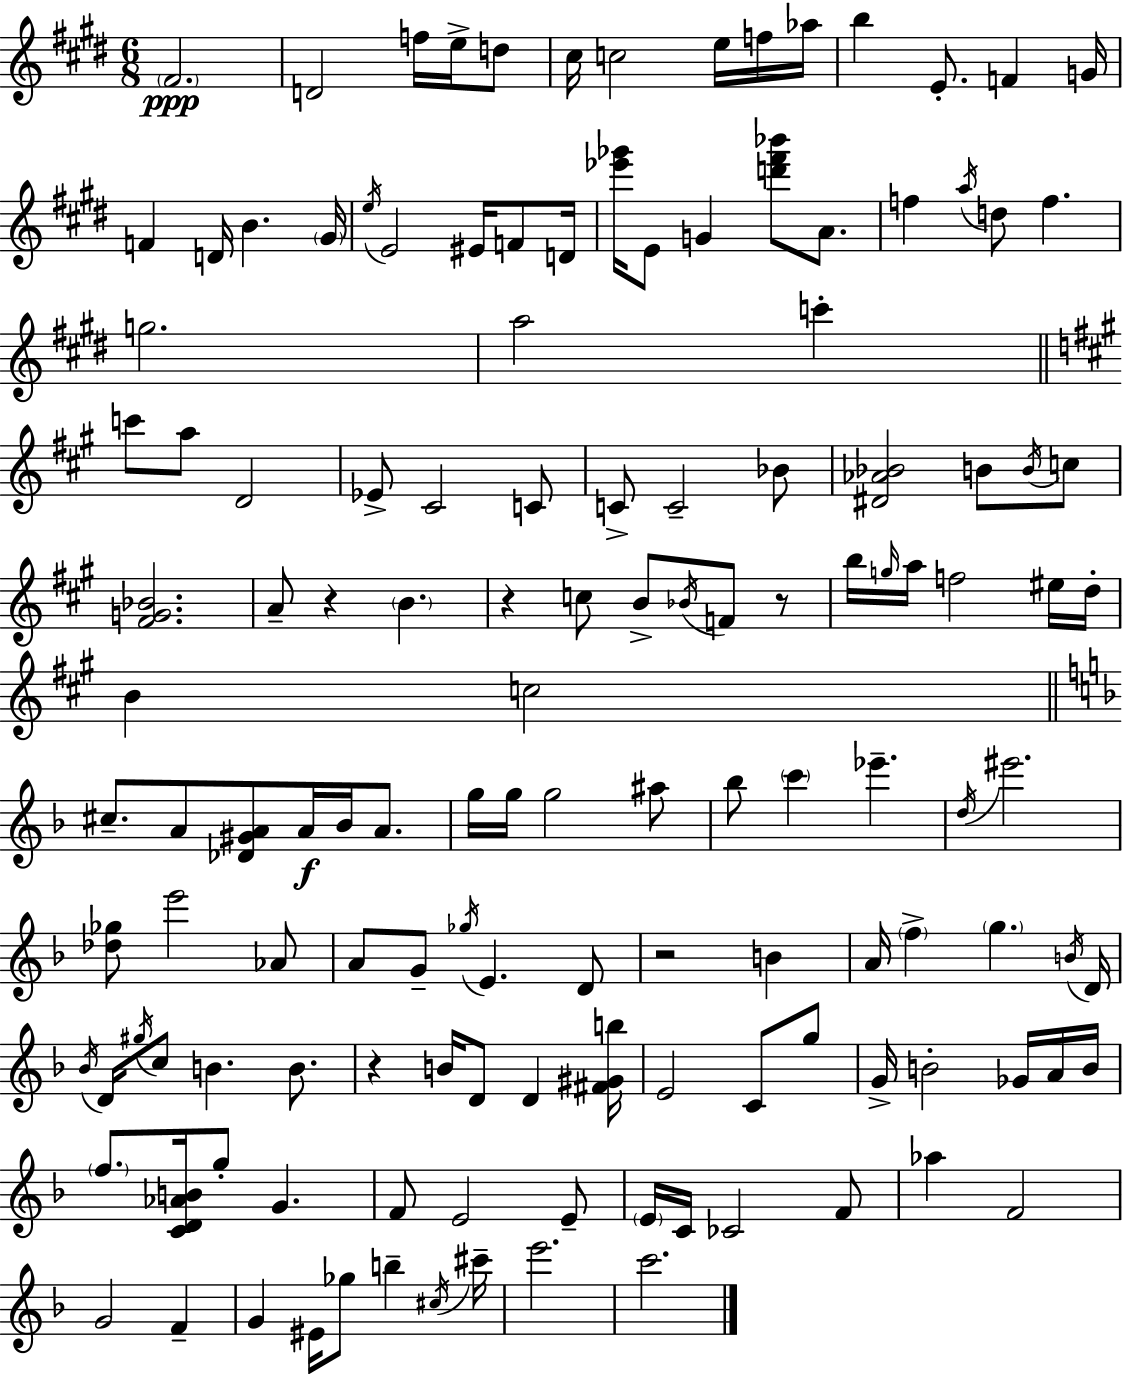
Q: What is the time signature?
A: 6/8